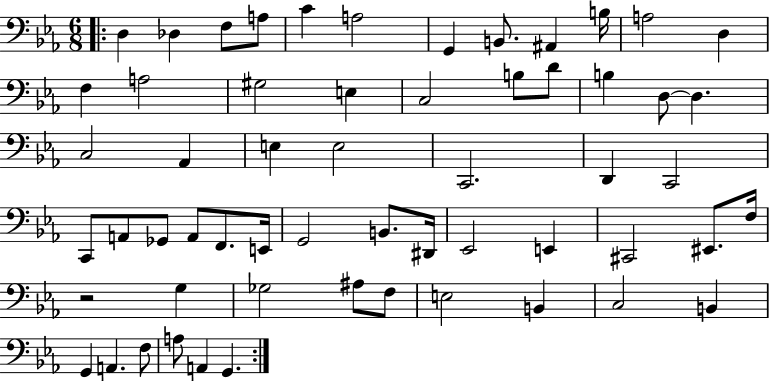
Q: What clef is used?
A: bass